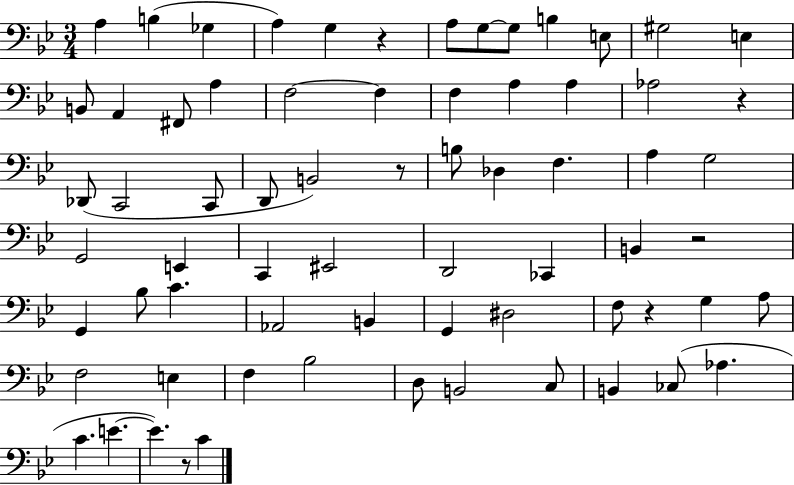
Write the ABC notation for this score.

X:1
T:
M:3/4
L:1/8
K:Bb clef=bass
A,2 (=B,2 _G,2 | A,2) G,2 z2 | A, G,- G, =B,2 =E, | ^G,4 =E,2 |
=B,, A,,2 ^F,, A,2 | F,4- F,2 | F,2 A,2 A,2 | _A,4 z2 |
(_D,, C,,4 C,, | D,, =B,,4) z | =B, _D,2 F,3 | A,2 G,4 |
G,,4 =E,,2 | C,,2 ^E,,4 | D,,4 _C,,2 | =B,,2 z4 |
G,,2 B, C3 | _A,,4 =B,,2 | G,,2 ^D,4 | F, z2 G,2 A, |
F,4 =E,2 | F,2 B,4 | D, =B,,4 C, | =B,,2 (_C, _A,3 |
C3 =E3- | =E3) z C2 |]